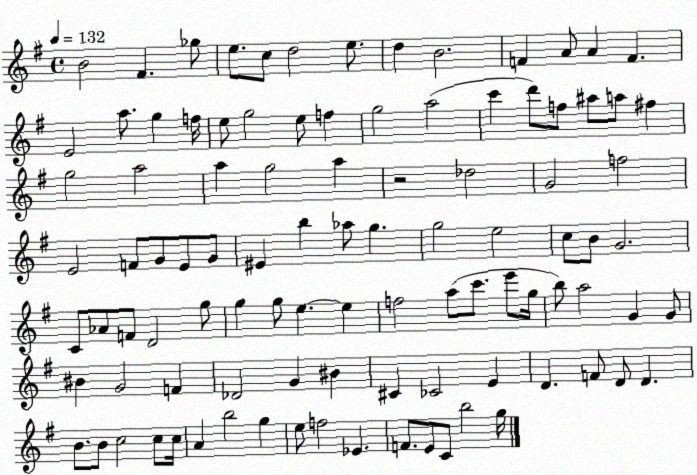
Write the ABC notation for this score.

X:1
T:
M:C
L:1/8
Q:1/4=132
K:G
B4 F3 _g | e3/2 c d4 e3/2 | d2 B6 | =F2 A A2 =F3 |
E4 a3/2 g2 =f/2 | e g4 e =f2 | g4 (a4 | c'2 d') =f ^a =a ^f2 |
g4 a4 | a2 g4 a2 | z4 _d4 | G4 =f4 |
E4 =F G E G | ^E2 b2 _a g3 | g4 e4 | c B G6 |
C _A =F D4 g | g2 g e3- e2 | =f4 (a c'3/2 e' g/2 | b) a4 G2 G |
^B2 G4 =F2 | _D4 G2 ^B2 | ^C2 _C4 E2 | D3 =F D D3 |
B3/2 B c4 c c/2 | A2 b4 g2 | e =f4 _E3 | =F3/2 E C b4 g/2 |]